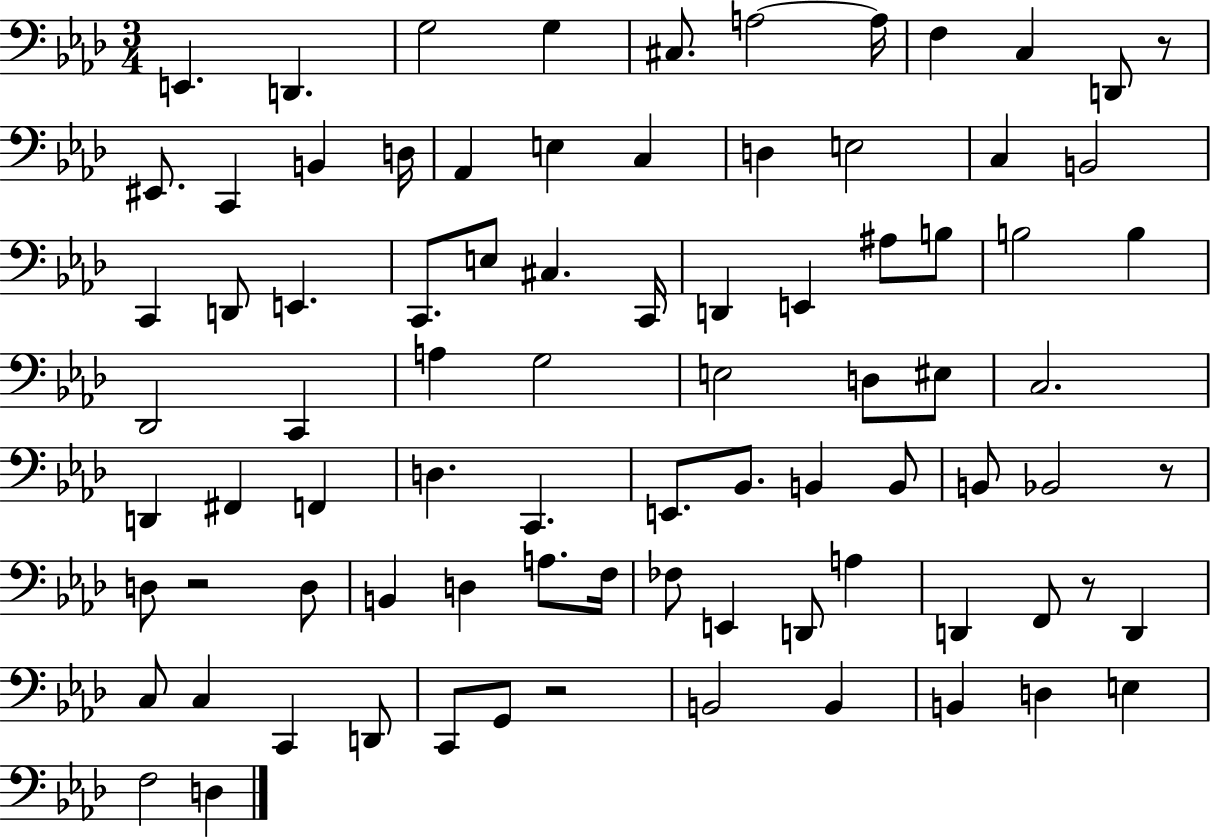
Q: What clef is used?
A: bass